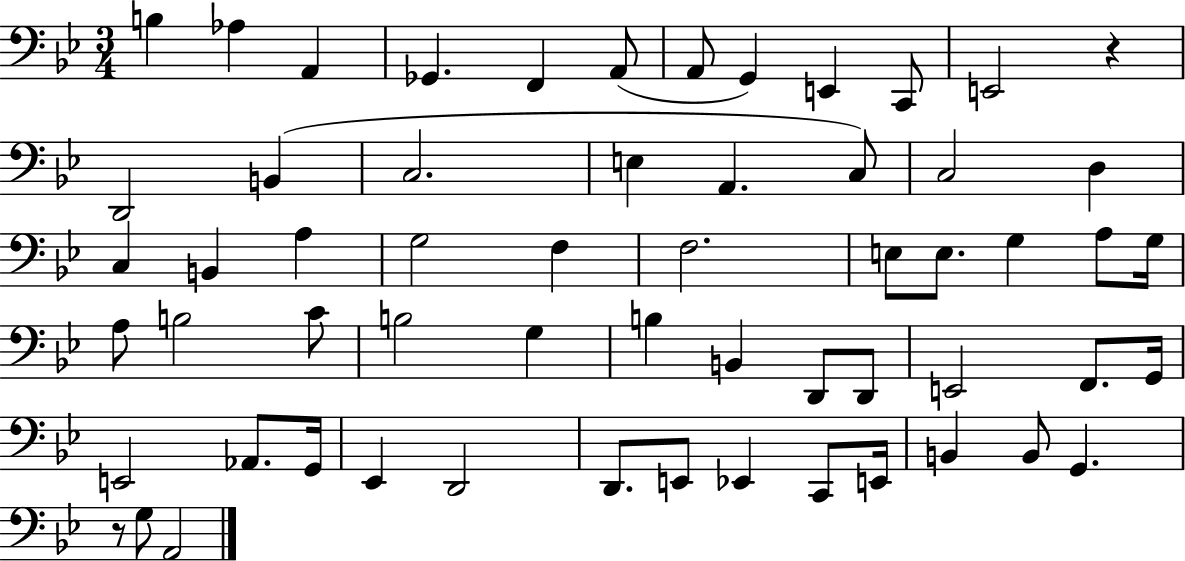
B3/q Ab3/q A2/q Gb2/q. F2/q A2/e A2/e G2/q E2/q C2/e E2/h R/q D2/h B2/q C3/h. E3/q A2/q. C3/e C3/h D3/q C3/q B2/q A3/q G3/h F3/q F3/h. E3/e E3/e. G3/q A3/e G3/s A3/e B3/h C4/e B3/h G3/q B3/q B2/q D2/e D2/e E2/h F2/e. G2/s E2/h Ab2/e. G2/s Eb2/q D2/h D2/e. E2/e Eb2/q C2/e E2/s B2/q B2/e G2/q. R/e G3/e A2/h